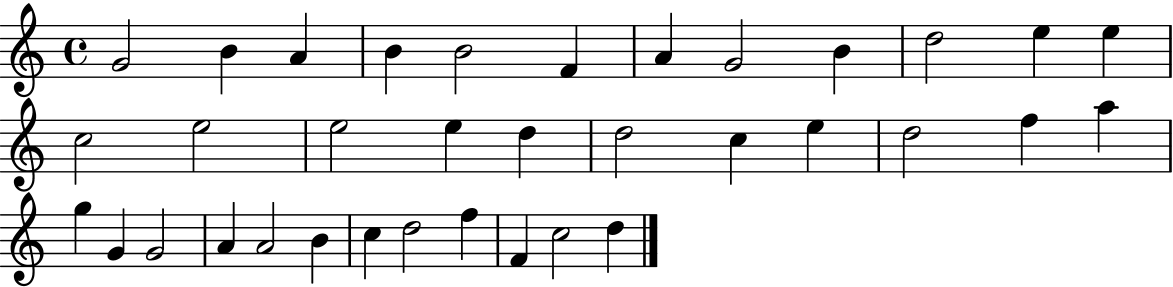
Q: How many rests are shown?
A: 0